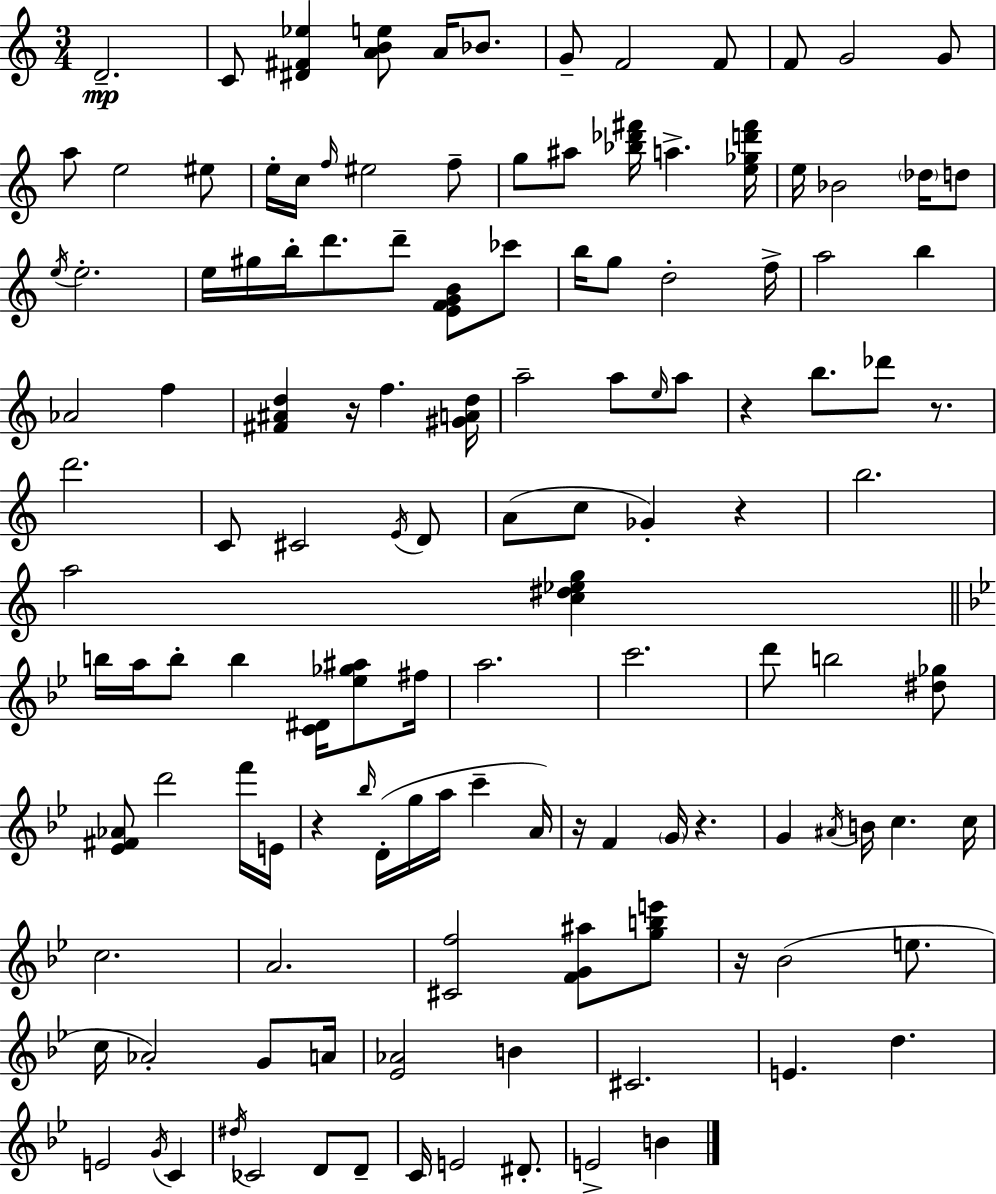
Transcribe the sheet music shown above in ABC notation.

X:1
T:
M:3/4
L:1/8
K:Am
!mp!!tenuto!D6 | C [^D^F_e]2 [AB=e] A/2 _B3/2 | !tenuto!G F4 F | F G4 G |
a e4 ^e | .e/2 c/2 {f/2} ^e4 !tenuto!f | g ^a [_b_d'^f']/2 !accent!=a3 [e_g=d'^f']/2 | e/2 _B4 _d/2 =d |
{/e/2} .e6 | e/2 ^g/2 .b/2 d'3/2 !tenuto!d' [EF=GB] _c' | b/2 g .d4 !accent!f/2 | a4 b2 |
_A4 f2 | [^F^Ad]2 z/2 =f3 [^G=Ad]/2 | !tenuto!a4 a {e/2} a | z2 b3/2 _d' z3/2 |
d'6 | C ^C4 {/E/2} D | (A c ._G2) z2 | b6 |
a4 [c^d_eg]2 ||
K:Bb
=b/2 a/2 .=b =b2 [C^D]/2 [e_g^a] ^f/2 | a6 | c'6 | d' =b4 [^d_g] |
[E^F_A] d'4 =f'/2 =E/2 | z2 {b/2} (.D/2 g/2 a/2 !tenuto!c'2 A/2) | z/2 F2 G/2 z3 | G2 {/^A/2} =B/2 c3 c/2 |
c6 | A6 | [^Cf]4 [FG^a] [g=b=e'] | z/2 (B4 =e3/2 |
c/2 ._A4) G =A/2 | [E_A]4 =B2 | ^C6 | =E3 d3 |
=E4 {/G/2} C2 | {/^d/2} _C4 =D !tenuto!=D | C/2 =E4 .^D3/2 | !accent!=E4 =B2 |]